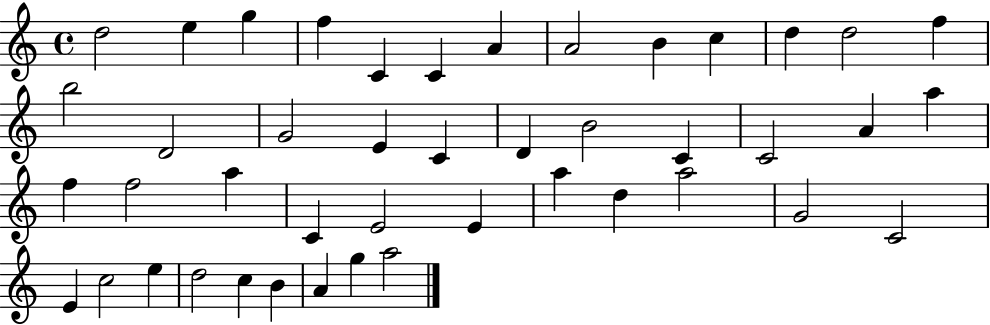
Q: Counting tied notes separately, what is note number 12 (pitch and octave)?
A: D5